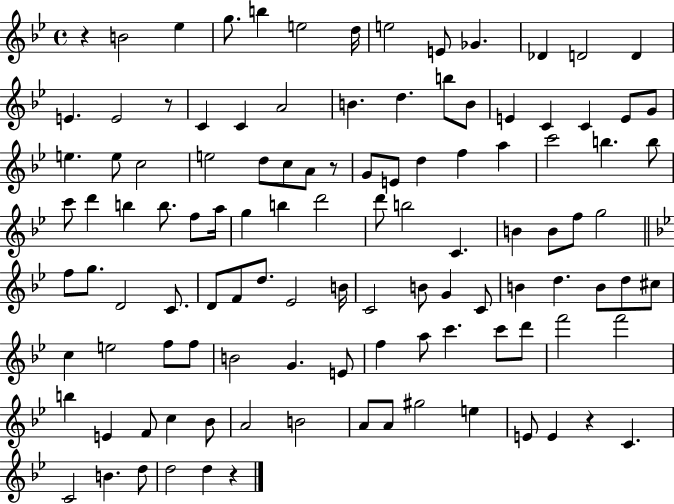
{
  \clef treble
  \time 4/4
  \defaultTimeSignature
  \key bes \major
  r4 b'2 ees''4 | g''8. b''4 e''2 d''16 | e''2 e'8 ges'4. | des'4 d'2 d'4 | \break e'4. e'2 r8 | c'4 c'4 a'2 | b'4. d''4. b''8 b'8 | e'4 c'4 c'4 e'8 g'8 | \break e''4. e''8 c''2 | e''2 d''8 c''8 a'8 r8 | g'8 e'8 d''4 f''4 a''4 | c'''2 b''4. b''8 | \break c'''8 d'''4 b''4 b''8. f''8 a''16 | g''4 b''4 d'''2 | d'''8 b''2 c'4. | b'4 b'8 f''8 g''2 | \break \bar "||" \break \key bes \major f''8 g''8. d'2 c'8. | d'8 f'8 d''8. ees'2 b'16 | c'2 b'8 g'4 c'8 | b'4 d''4. b'8 d''8 cis''8 | \break c''4 e''2 f''8 f''8 | b'2 g'4. e'8 | f''4 a''8 c'''4. c'''8 d'''8 | f'''2 f'''2 | \break b''4 e'4 f'8 c''4 bes'8 | a'2 b'2 | a'8 a'8 gis''2 e''4 | e'8 e'4 r4 c'4. | \break c'2 b'4. d''8 | d''2 d''4 r4 | \bar "|."
}